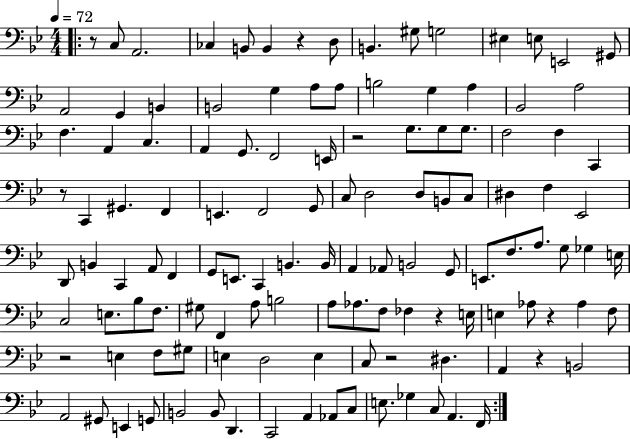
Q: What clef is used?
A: bass